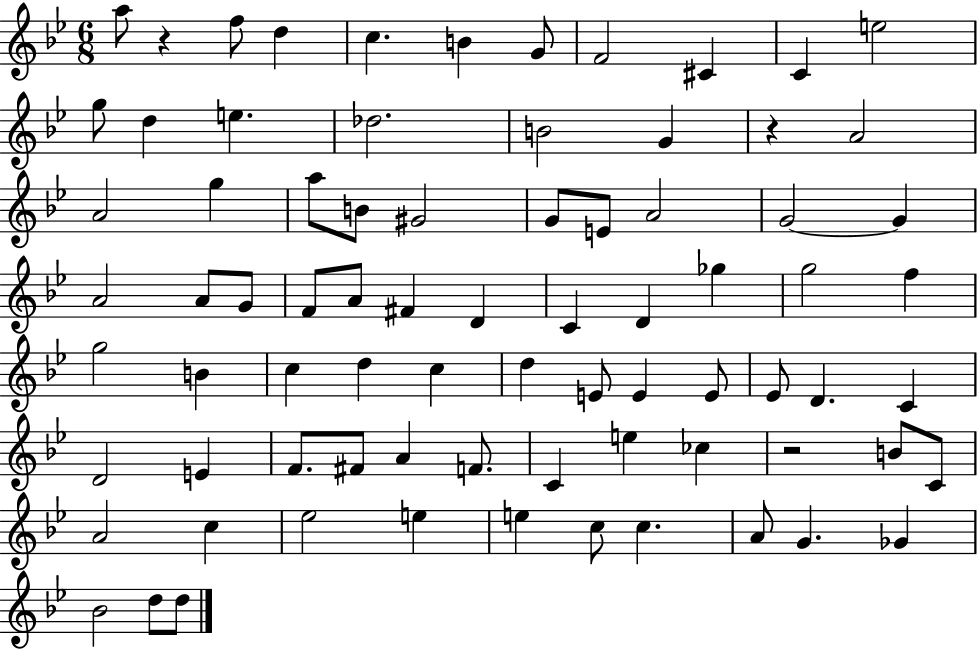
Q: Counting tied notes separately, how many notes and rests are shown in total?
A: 78